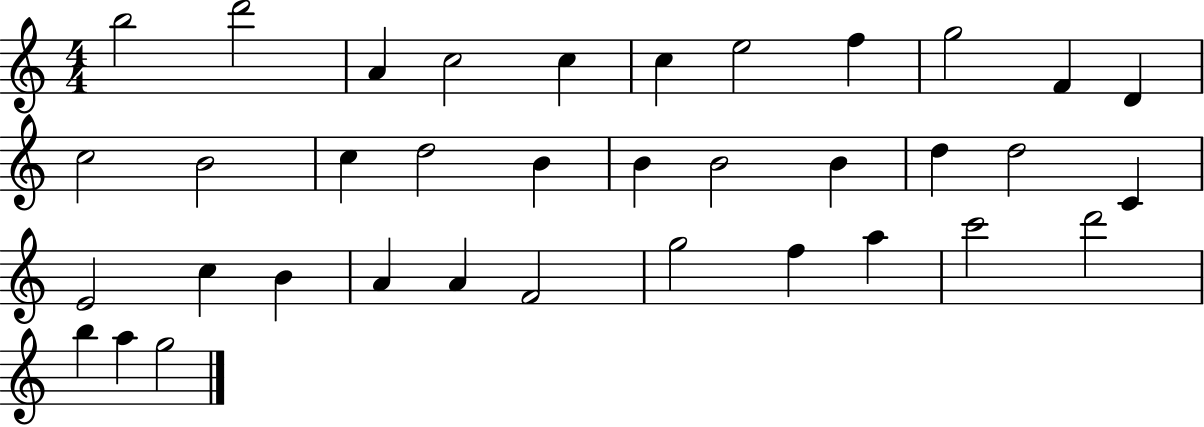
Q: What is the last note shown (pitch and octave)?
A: G5